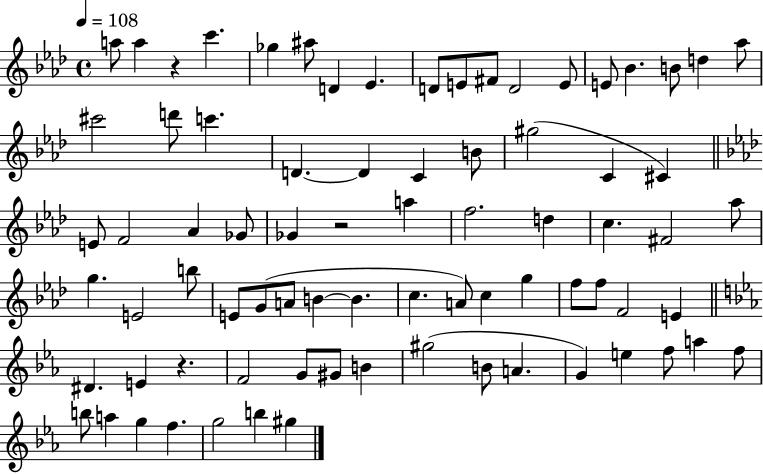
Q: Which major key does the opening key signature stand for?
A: Ab major